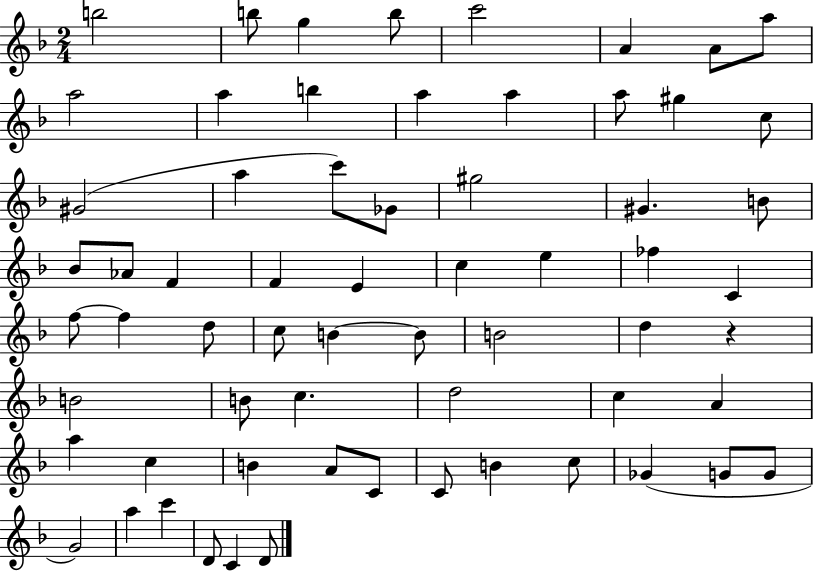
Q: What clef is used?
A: treble